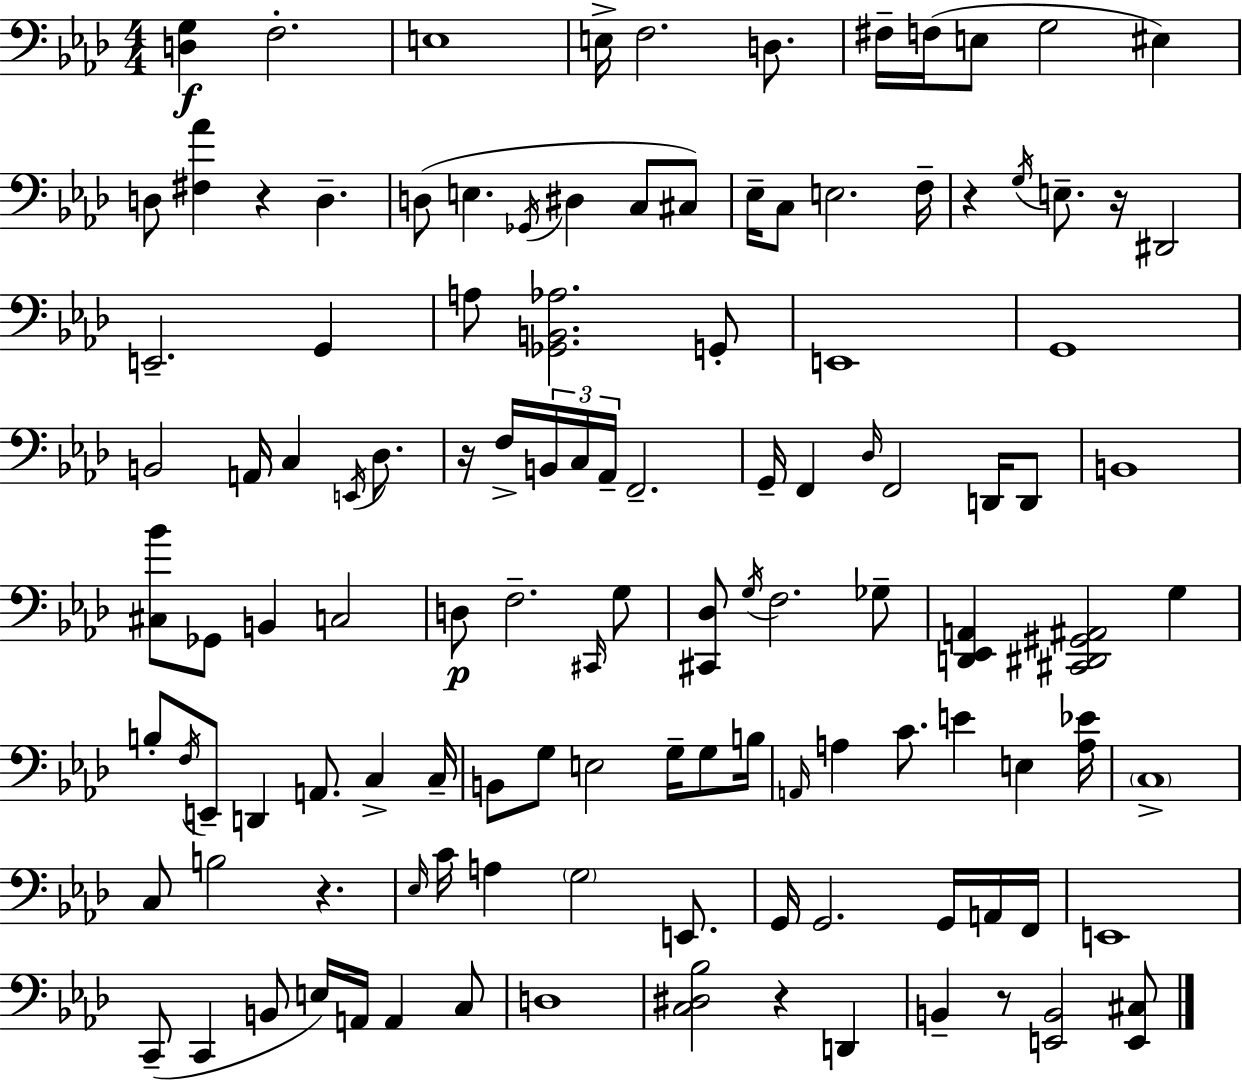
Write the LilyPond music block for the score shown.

{
  \clef bass
  \numericTimeSignature
  \time 4/4
  \key f \minor
  <d g>4\f f2.-. | e1 | e16-> f2. d8. | fis16-- f16( e8 g2 eis4) | \break d8 <fis aes'>4 r4 d4.-- | d8( e4. \acciaccatura { ges,16 } dis4 c8 cis8) | ees16-- c8 e2. f16-- | r4 \acciaccatura { g16 } e8.-- r16 dis,2 | \break e,2.-- g,4 | a8 <ges, b, aes>2. g,8-. | e,1 | g,1 | \break b,2 a,16 c4 \acciaccatura { e,16 } des8. | r16 f16-> \tuplet 3/2 { b,16 c16 aes,16-- } f,2.-- | g,16-- f,4 \grace { des16 } f,2 d,16 d,8 | b,1 | \break <cis bes'>8 ges,8 b,4 c2 | d8\p f2.-- \grace { cis,16 } g8 | <cis, des>8 \acciaccatura { g16 } f2. ges8-- | <d, ees, a,>4 <cis, dis, gis, ais,>2 g4 | \break b8-. \acciaccatura { f16 } e,8-- d,4 a,8. c4-> c16-- | b,8 g8 e2 g16-- g8 b16 | \grace { a,16 } a4 c'8. e'4 e4 <a ees'>16 | \parenthesize c1-> | \break c8 b2 r4. | \grace { ees16 } c'16 a4 \parenthesize g2 e,8. | g,16 g,2. g,16 a,16 f,16 | e,1 | \break c,8--( c,4 b,8 e16) a,16 a,4 c8 | d1 | <c dis bes>2 r4 d,4 | b,4-- r8 <e, b,>2 <e, cis>8 | \break \bar "|."
}